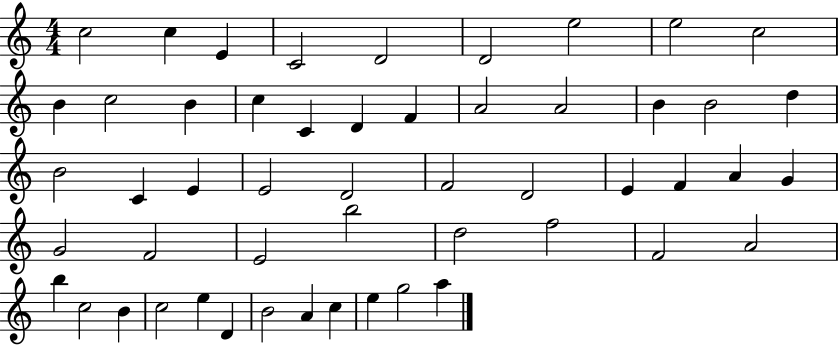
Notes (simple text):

C5/h C5/q E4/q C4/h D4/h D4/h E5/h E5/h C5/h B4/q C5/h B4/q C5/q C4/q D4/q F4/q A4/h A4/h B4/q B4/h D5/q B4/h C4/q E4/q E4/h D4/h F4/h D4/h E4/q F4/q A4/q G4/q G4/h F4/h E4/h B5/h D5/h F5/h F4/h A4/h B5/q C5/h B4/q C5/h E5/q D4/q B4/h A4/q C5/q E5/q G5/h A5/q